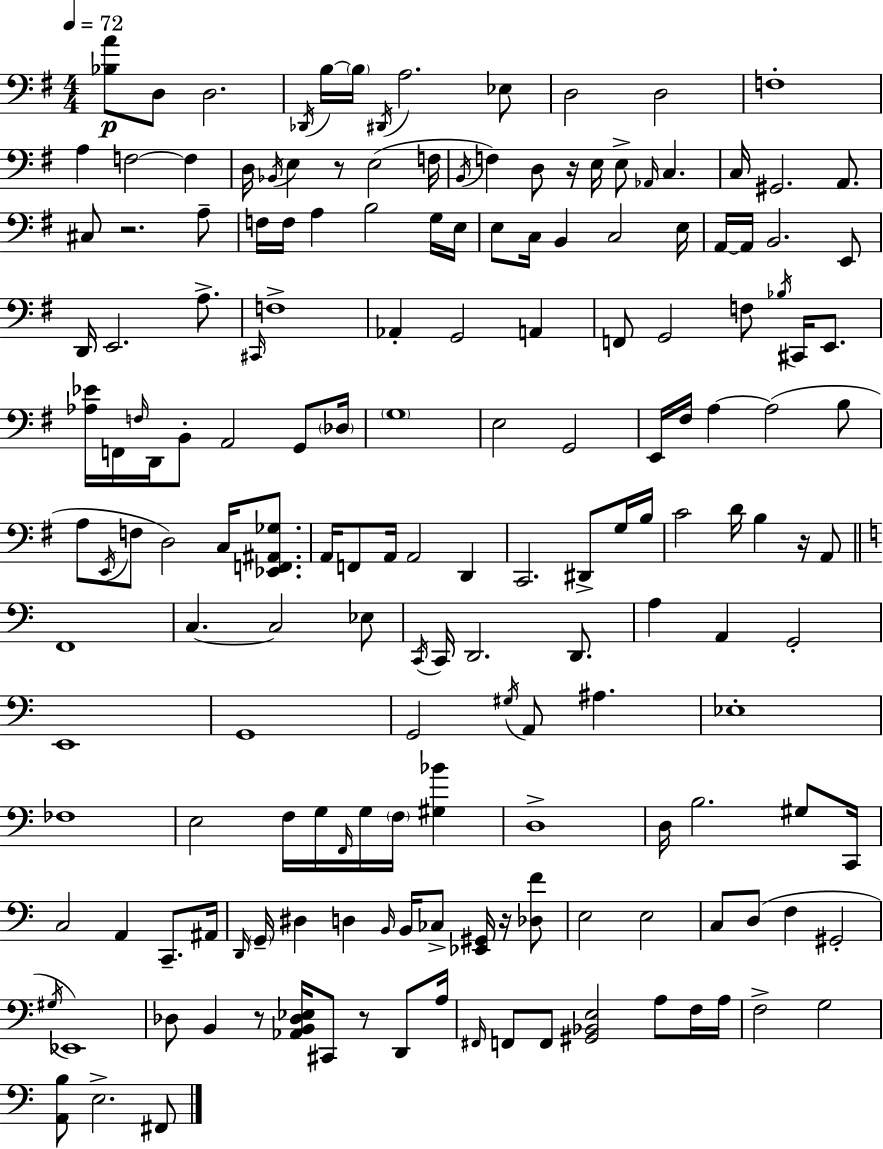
X:1
T:
M:4/4
L:1/8
Q:1/4=72
K:Em clef=bass
!p![_B,A] D, D,6 | {/_D,,/2} B,/2- B,/2 {/^D,,/2} A,6 _E, | D,4 D,4 | .=F,8 |
A,2 =F,4- =F,2 | D,/2 {/_B,,/2} E,2 z (E,4 =F,/2 | {/B,,/2} =F,2) D, z/2 E,/2 !accent!E, {_A,,/2} C,3 | C,/2 ^G,,6 A,,3/2 |
^C, z6 !tenuto!A, | =F,/2 =F,/2 A,2 B,4 G,/2 E,/2 | E, C,/2 B,,2 C,4 E,/2 | A,,/2- A,,/2 B,,6 E,, |
D,,/2 E,,6 !accent!A,3/2 | {^C,,/2} !accent!=F,8 | ._A,,2 G,,4 =A,,2 | =F,, G,,4 =F, {/_B,/2} ^C,,/2 E,,3/2 |
[_A,_E]/2 =F,,/2 {=F,/2} D,,/2 .B,, =A,,4 G,, _D,/2 | G,8 | E,4 G,,4 | E,,/2 F,/2 A,2- (A,4 B, |
A, {/E,,/2} =F, D,4) C,/2 [_E,,=F,,^A,,_G,]3/2 | A,,/2 =F,, A,,/2 A,,4 D,,2 | C,,6 !accent!^D,, G,/2 B,/2 | C4 D/2 B,2 z/2 A,, ||
K:Am clef=bass
F,,8 | C,3- C,4 _E, | {/C,,/2} C,,/2 D,,6 D,,3/2 | A,2 A,,2 .G,,4 |
E,,8 | G,,8 | G,,4 {/^G,/2} A,, ^A,3 | ._E,8 |
_F,8 | E,4 F,/2 G,/2 {F,,/2} G,/2 F,/2 [^G,_B]2 | !accent!D,8 | D,/2 B,6 ^G, C,,/2 |
C,4 A,,2 !tenuto!C,,3/2 ^A,,/2 | {D,,/2} !tenuto!G,,/2 ^D,2 =D,2 {B,,/2} B,,/2 !accent!_C, [_E,,^G,,]/2 z/2 [_D,F] | E,4 E,4 | C, (D, F,2 .^G,,4 |
{/^G,/2} _E,,8) | _D, B,,2 z [_A,,B,,_D,_E,]/2 ^C,, z =D,, =A,/2 | {^F,,/2} =F,, =F,, [^G,,_B,,E,]4 A, =F,/2 A,/2 | !accent!F,4 G,4 |
[A,,B,] !accent!E,6 ^F,, |]